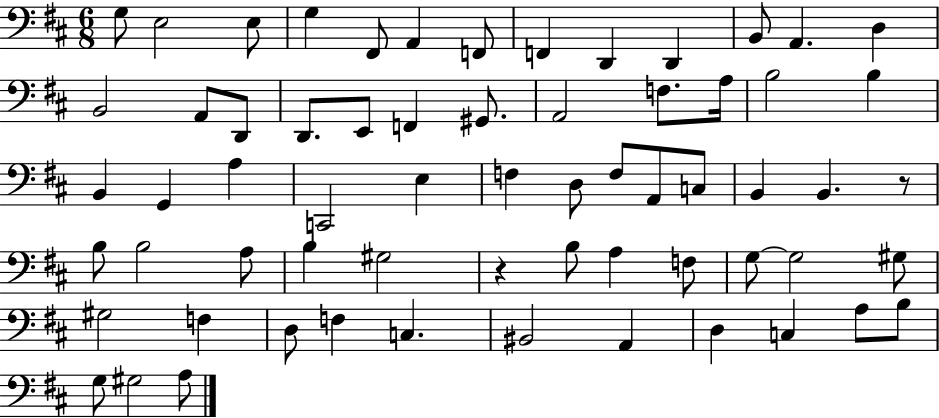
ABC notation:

X:1
T:
M:6/8
L:1/8
K:D clef=bass
G, E,4 E, | G,2 F,, A,,2 =F,, | =F,,2 D,,2 D,,2 | B,, A,,3 D,2 |
B,,4 A,, D,, | D,,3/2 E,, =F,,2 ^G,,3/2 | A,,4 =F,3/2 A,/2 | B,4 B,2 |
B,,2 G,,2 A,2 | =C,,4 E,2 | =F,2 D, =F, A,, =C, | B,,2 B,,3 z |
B, B,4 A, | B,2 ^G,4 | z2 B, A,2 =F, | G,- G,4 ^G, |
^G,4 =F,2 | D, =F,2 =C,3 | ^B,,4 A,,2 | D,2 =C,2 A, B, |
G, ^G,4 A, |]